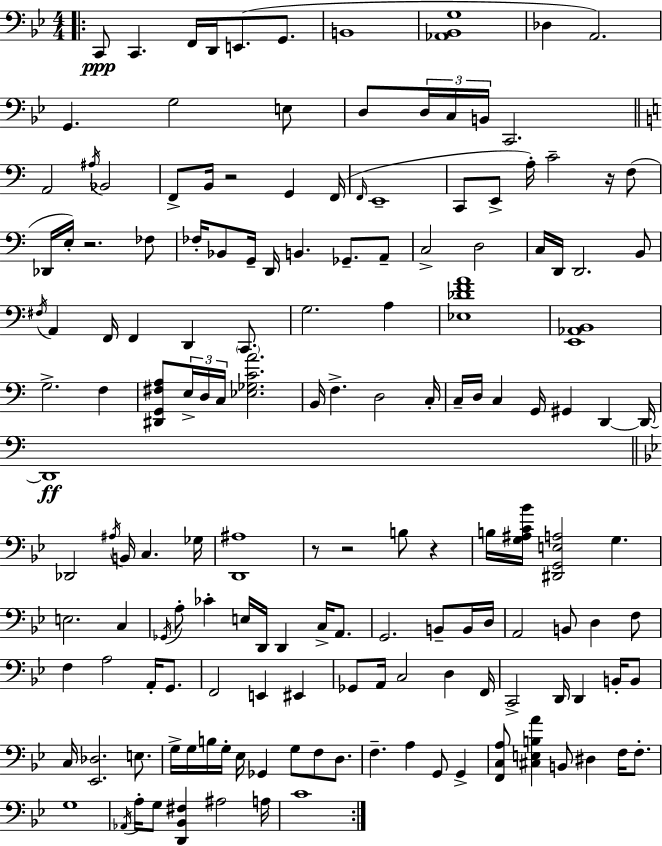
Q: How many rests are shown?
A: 6